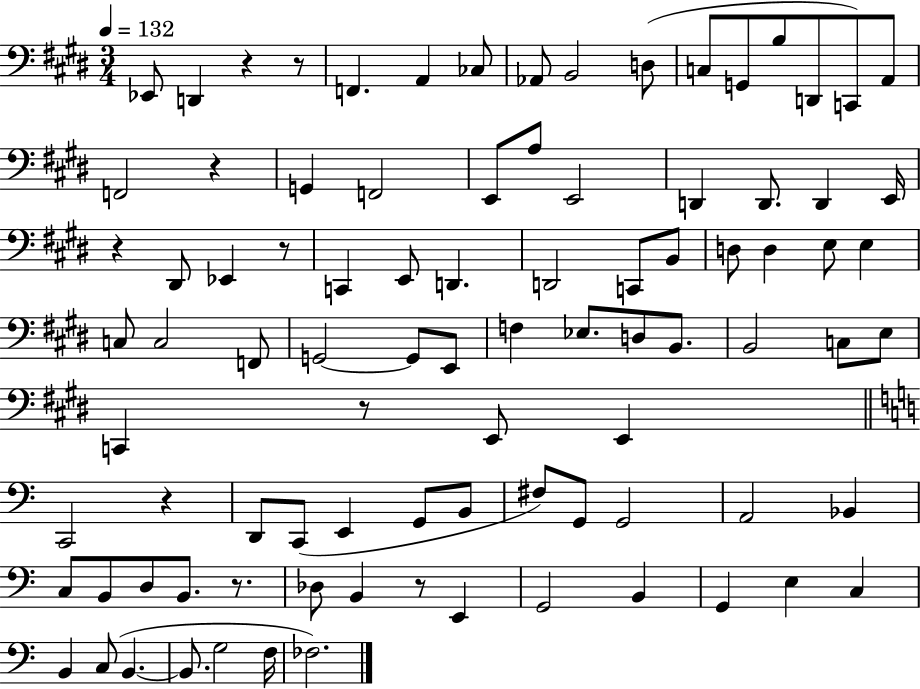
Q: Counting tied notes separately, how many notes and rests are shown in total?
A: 91